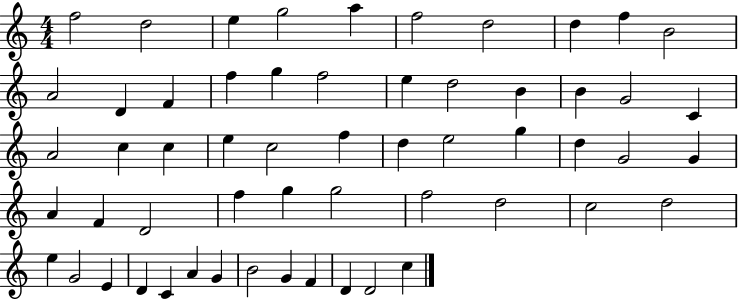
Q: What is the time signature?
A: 4/4